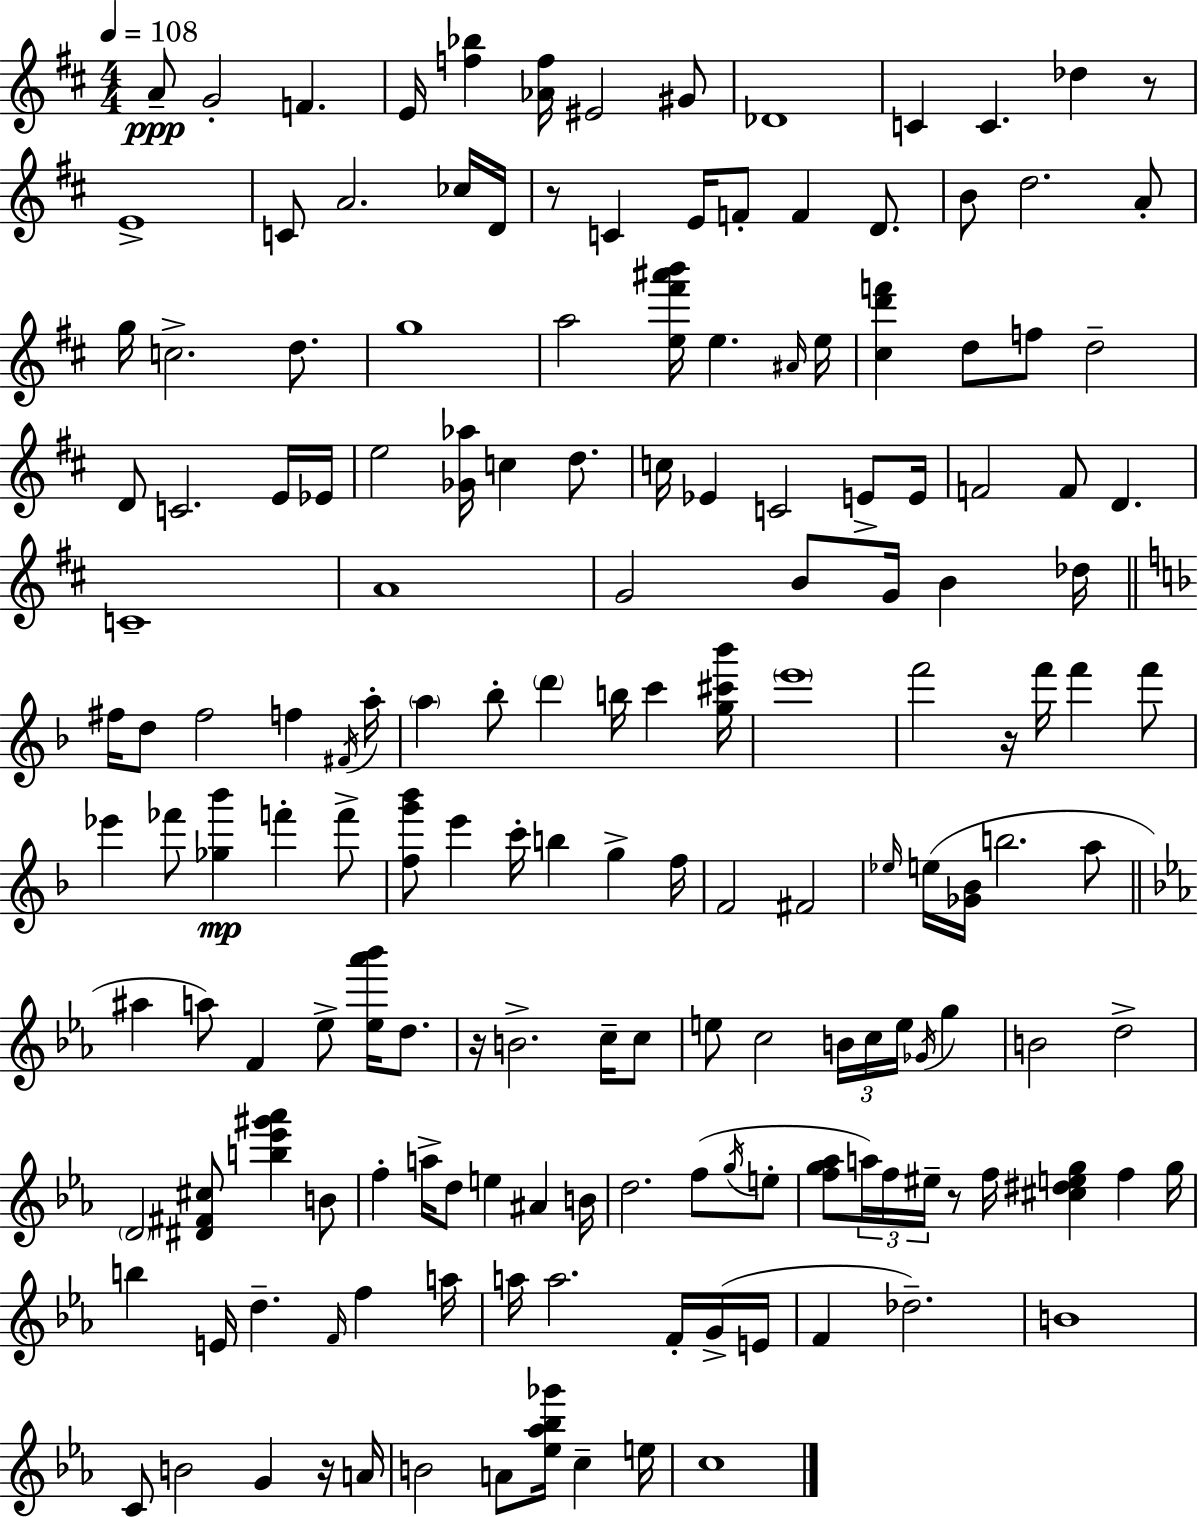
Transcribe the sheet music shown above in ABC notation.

X:1
T:
M:4/4
L:1/8
Q:1/4=108
K:D
!ppp!!tenuto!A .G4 =F3 | E/2 [=f_b]2 [_A=f]/2 ^E4 ^G | _D8 | =C2 =C3 _d2 z |
!accent!E8 | =C A6 _c/2 D/2 | z =C2 E/2 .=F =F2 D3/2 | B d6 .A |
g/2 !accent!=c6 d3/2 | g8 | a4 [ef'^a'b']/2 e3 {^A/2} e/2 | [cd'=f']2 d =f !tenuto!d4 |
D =C6 E/2 _E/2 | e4 [_G_a]/2 =c2 d3/2 | =c/2 _E2 =C4 !accent!=E =E/2 | =F4 =F D3 |
!tenuto!=C8 | A8 | G4 B G/2 B2 _d/2 ||
K:Dm
^f/2 d ^f4 =f2 {/^F/2} .a/2 | a2 .b d'2 =b/2 c'2 [g^c'_b']/2 | e'8 | f'4 z/2 f'/2 f'2 f' |
_e'2 _f' !mp![_gb']2 .=f'2 !accent!=f' | [fg'b'] e'2 .c'/2 =b2 !accent!g2 f/2 | F4 ^F4 | {_e/2} (=e/2 [_GB]/2 =b6 a ||
K:Eb
^a2 =a) F2 !accent!e [e_a'b']/2 d3/2 | z/2 !accent!=B6 !tenuto!c/2 c | =e c4 (3=B/2 c/2 =e/2 {/_G/2} =g2 | =B4 !accent!d4 |
D4 [^D^F^c] [=be'^g'a']2 =B | .f2 !accent!=a/2 d =e2 ^A2 =B/2 | d6 (f {/g/2} .=e | [fga] (3=a/2) f/2 !tenuto!^e/2 z f/2 [^c^d=eg]2 f2 g/2 |
=b2 =E/2 !tenuto!d3 {F/2} f2 =a/2 | =a/2 =a6 .F/2 (!accent!G/2 =E/2 | F2 !tenuto!_d6) | =B8 |
C =B4 G2 z/2 =A/2 | =B4 =A [e_a_b_g']/2 !tenuto!c2 =e/2 | c8 |]